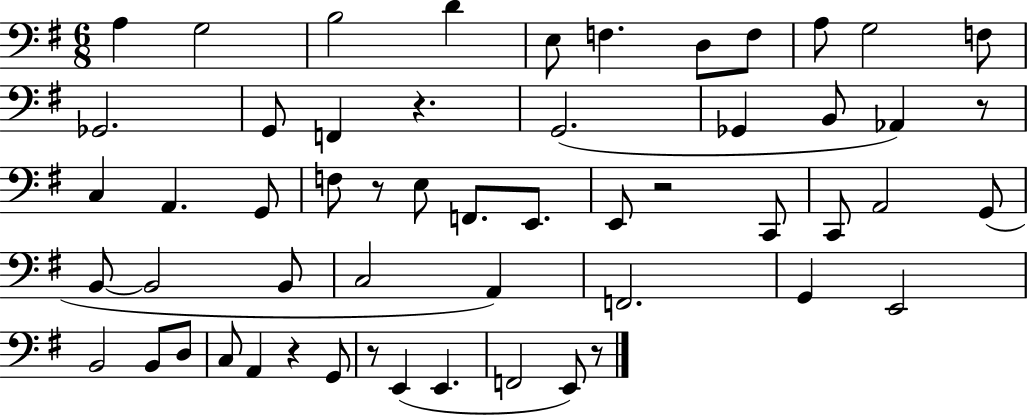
X:1
T:
M:6/8
L:1/8
K:G clef=bass
A,2 G,4 | B,4 D2 | E, =F,3 D, =F, | A, G,4 =F, |
_G,,6 | G,, =F,,2 z3 | (G,,6 | _G,,2 B,, _A,,2) z |
C,2 A,,3 G,, | =F, z E, =F,,3/2 E,,3/2 | E,, z4 C,, | C,, A,,4 (G,, |
B,,- B,,4 B,, | C,4 A,,2) | =F,,6 | G,,2 E,,4 |
B,,4 B,, D, | C, A,,2 z2 G,, | z (E,,2 E,,3 | =F,,4 E,,) z |]